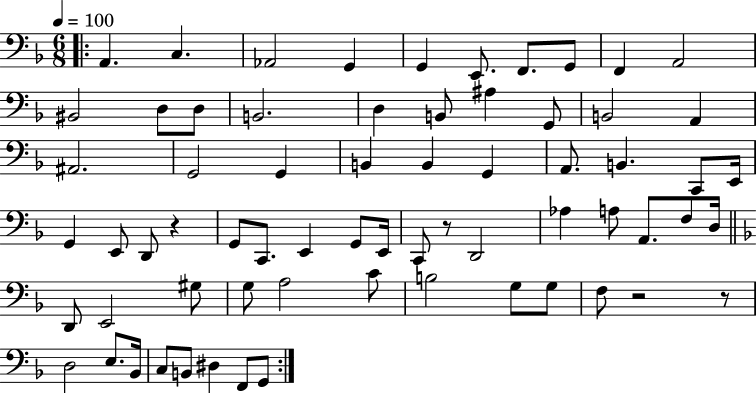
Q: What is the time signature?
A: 6/8